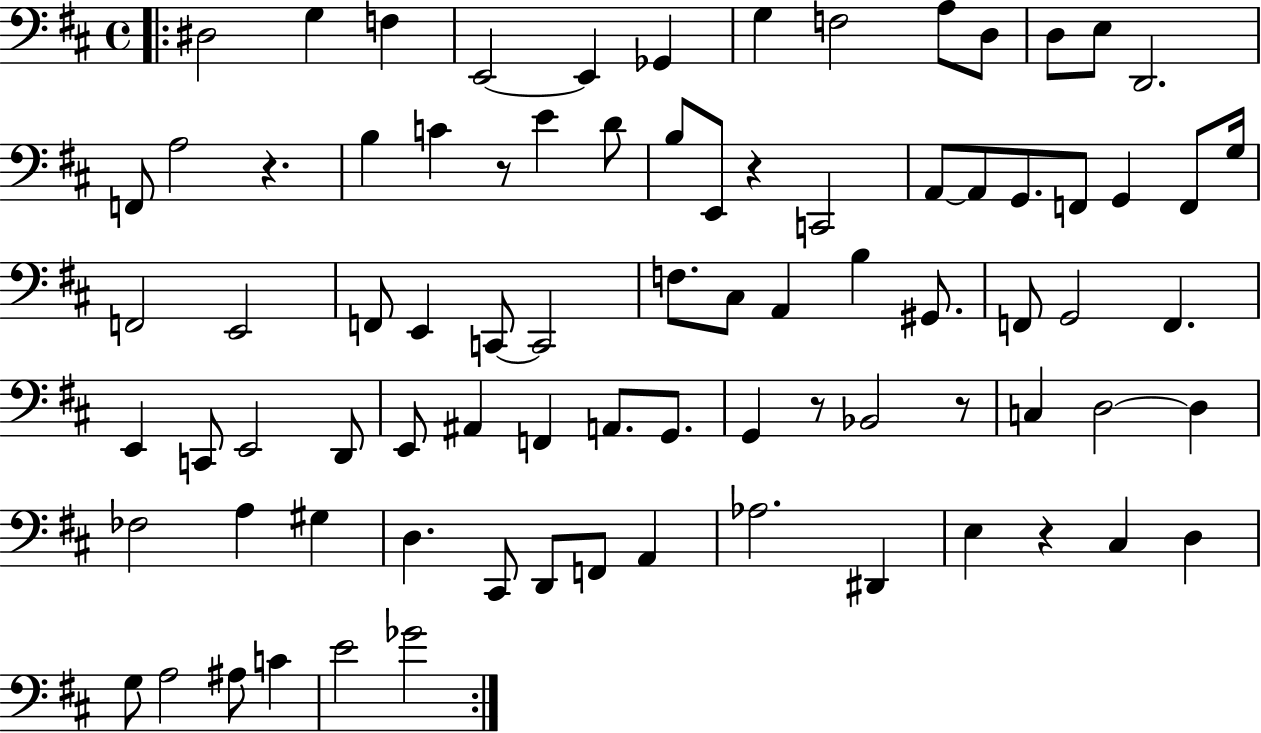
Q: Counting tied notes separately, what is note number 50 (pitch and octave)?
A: F2